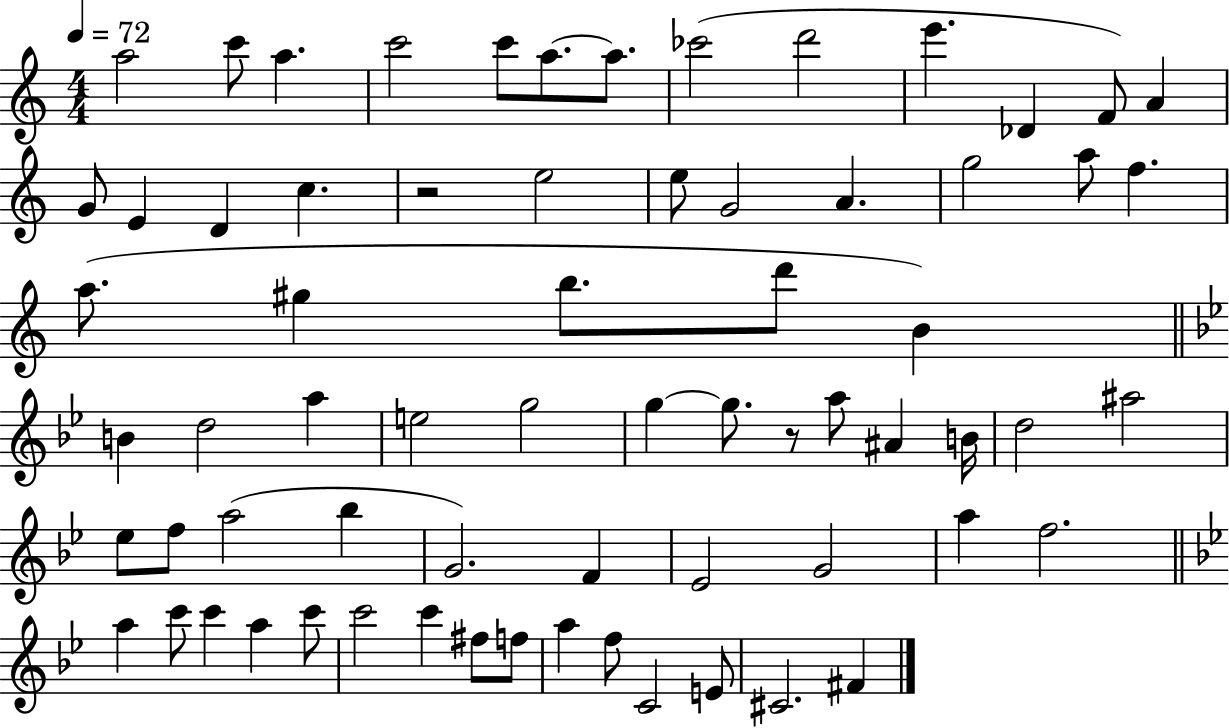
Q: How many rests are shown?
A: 2